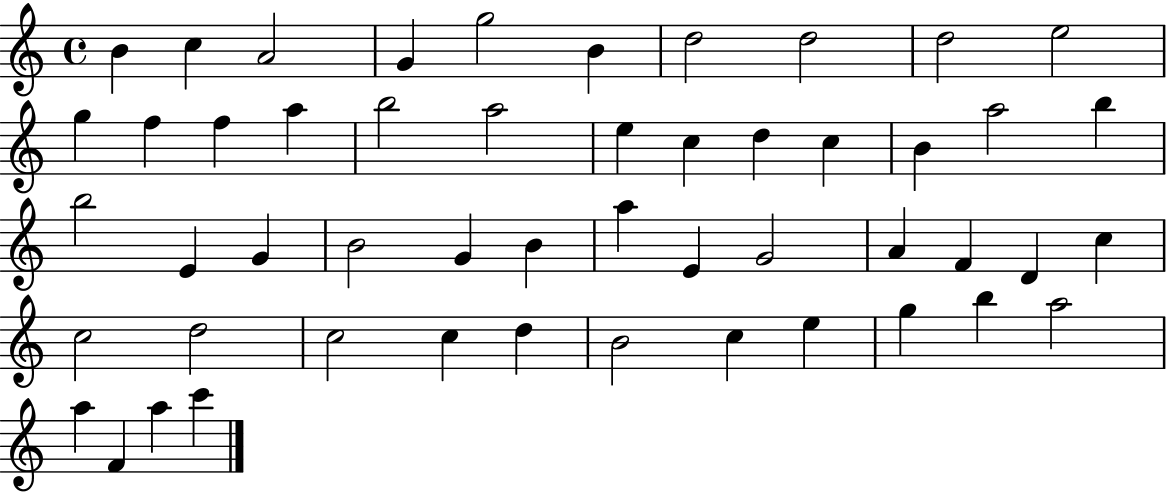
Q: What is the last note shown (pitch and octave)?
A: C6